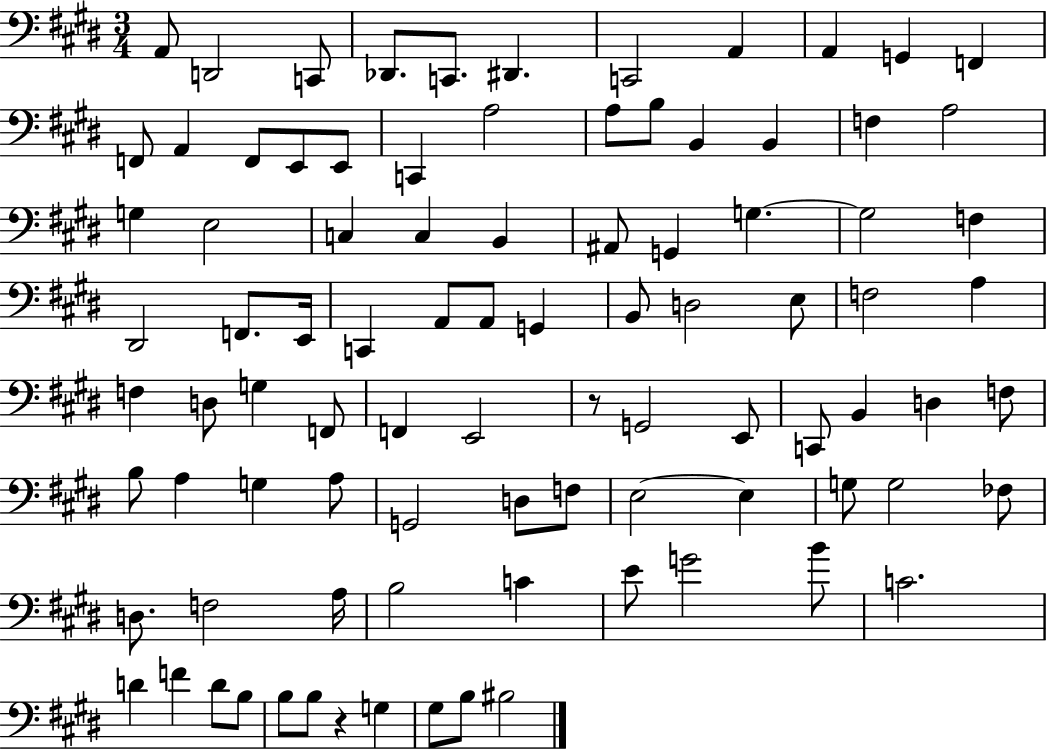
{
  \clef bass
  \numericTimeSignature
  \time 3/4
  \key e \major
  a,8 d,2 c,8 | des,8. c,8. dis,4. | c,2 a,4 | a,4 g,4 f,4 | \break f,8 a,4 f,8 e,8 e,8 | c,4 a2 | a8 b8 b,4 b,4 | f4 a2 | \break g4 e2 | c4 c4 b,4 | ais,8 g,4 g4.~ | g2 f4 | \break dis,2 f,8. e,16 | c,4 a,8 a,8 g,4 | b,8 d2 e8 | f2 a4 | \break f4 d8 g4 f,8 | f,4 e,2 | r8 g,2 e,8 | c,8 b,4 d4 f8 | \break b8 a4 g4 a8 | g,2 d8 f8 | e2~ e4 | g8 g2 fes8 | \break d8. f2 a16 | b2 c'4 | e'8 g'2 b'8 | c'2. | \break d'4 f'4 d'8 b8 | b8 b8 r4 g4 | gis8 b8 bis2 | \bar "|."
}